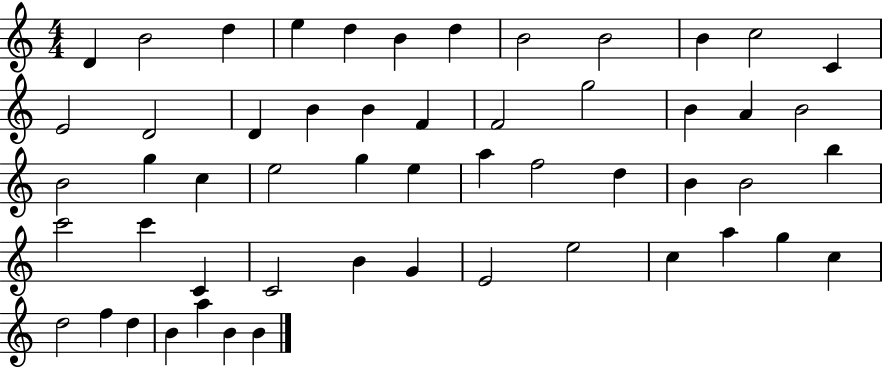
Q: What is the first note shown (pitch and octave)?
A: D4